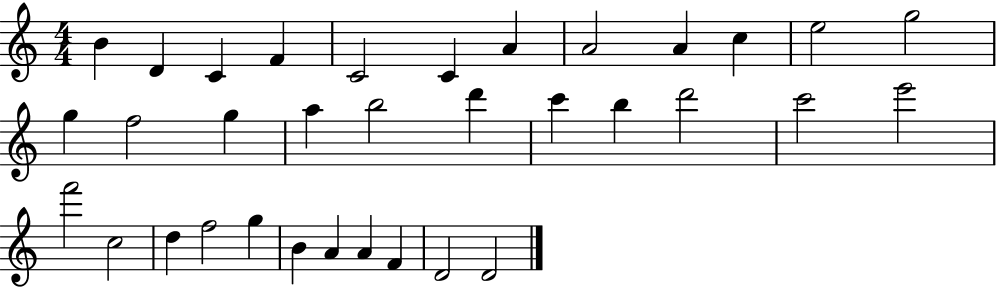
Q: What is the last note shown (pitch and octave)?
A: D4